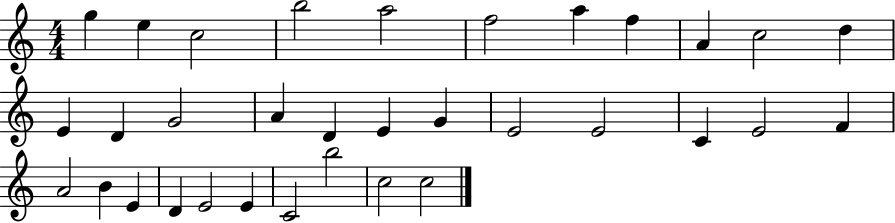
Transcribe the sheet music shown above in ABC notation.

X:1
T:
M:4/4
L:1/8
K:C
g2 e2 c4 | b4 a4 | f4 a2 f2 | A2 c4 d2 |
E2 D2 G4 | A2 D2 E2 G2 | E4 E4 | C2 E4 F2 |
A4 B2 E2 | D2 E4 E2 | C4 b4 | c4 c4 |]